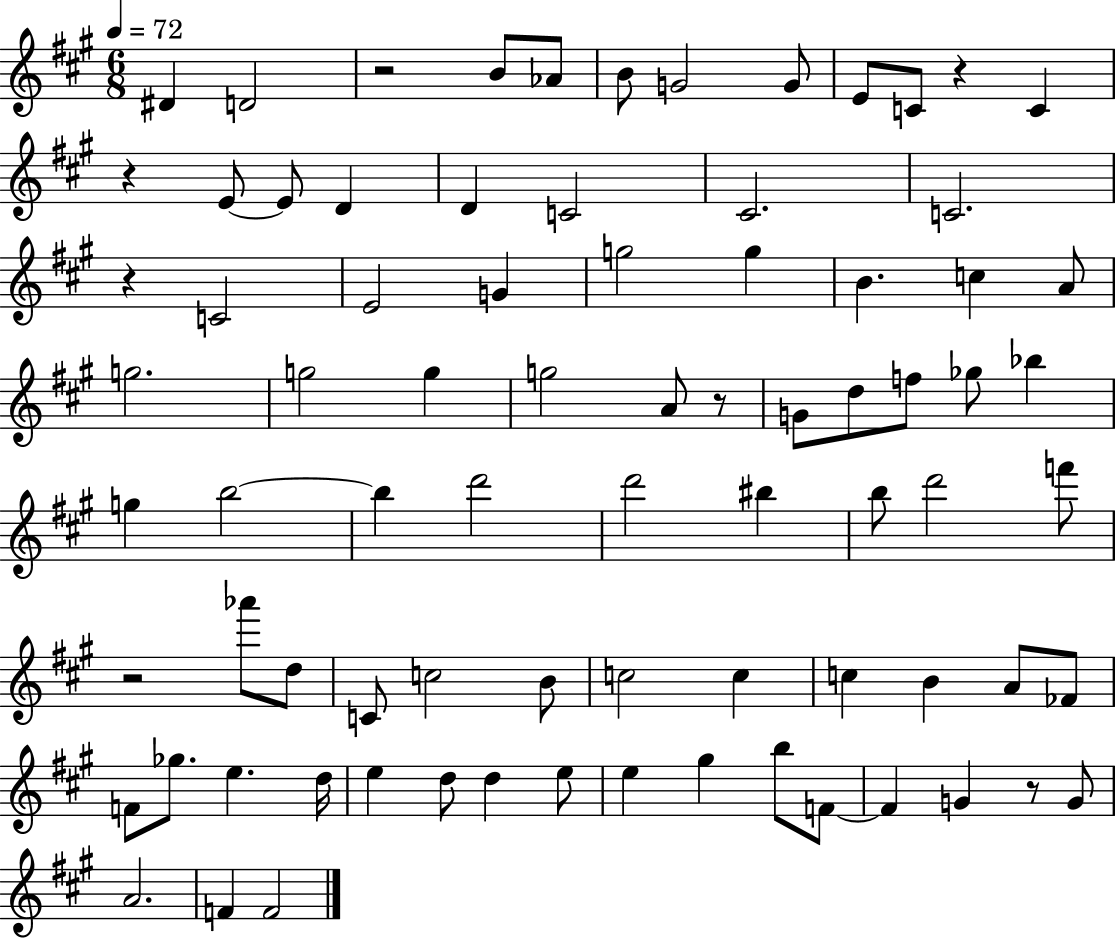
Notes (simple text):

D#4/q D4/h R/h B4/e Ab4/e B4/e G4/h G4/e E4/e C4/e R/q C4/q R/q E4/e E4/e D4/q D4/q C4/h C#4/h. C4/h. R/q C4/h E4/h G4/q G5/h G5/q B4/q. C5/q A4/e G5/h. G5/h G5/q G5/h A4/e R/e G4/e D5/e F5/e Gb5/e Bb5/q G5/q B5/h B5/q D6/h D6/h B#5/q B5/e D6/h F6/e R/h Ab6/e D5/e C4/e C5/h B4/e C5/h C5/q C5/q B4/q A4/e Fb4/e F4/e Gb5/e. E5/q. D5/s E5/q D5/e D5/q E5/e E5/q G#5/q B5/e F4/e F4/q G4/q R/e G4/e A4/h. F4/q F4/h